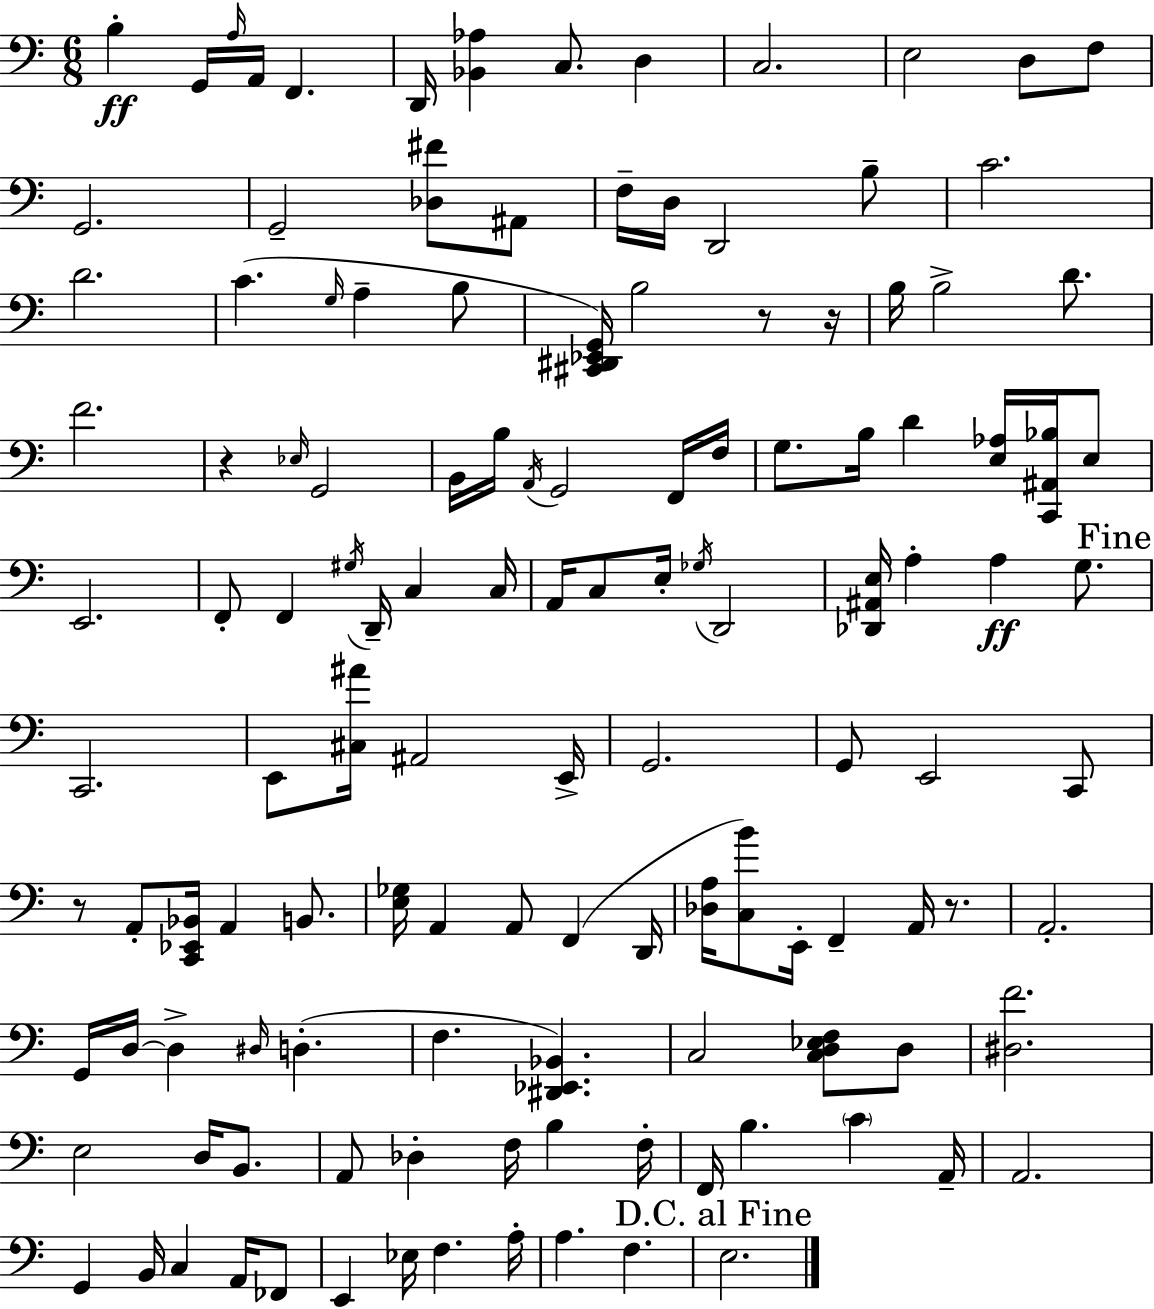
B3/q G2/s {A3/s} A2/s F2/q. D2/s [Bb2,Ab3]/q C3/e. D3/q C3/h. E3/h D3/e F3/e G2/h. G2/h [Db3,F#4]/e A#2/e F3/s D3/s D2/h B3/e C4/h. D4/h. C4/q. {G3/s} A3/q B3/e [C#2,D#2,Eb2,G2]/s B3/h R/e R/s B3/s B3/h D4/e. F4/h. R/q {Eb3/s} G2/h B2/s B3/s {A2/s} G2/h F2/s F3/s G3/e. B3/s D4/q [E3,Ab3]/s [C2,A#2,Bb3]/s E3/e E2/h. F2/e F2/q {G#3/s} D2/s C3/q C3/s A2/s C3/e E3/s {Gb3/s} D2/h [Db2,A#2,E3]/s A3/q A3/q G3/e. C2/h. E2/e [C#3,A#4]/s A#2/h E2/s G2/h. G2/e E2/h C2/e R/e A2/e [C2,Eb2,Bb2]/s A2/q B2/e. [E3,Gb3]/s A2/q A2/e F2/q D2/s [Db3,A3]/s [C3,B4]/e E2/s F2/q A2/s R/e. A2/h. G2/s D3/s D3/q {D#3/s} D3/q. F3/q. [D#2,Eb2,Bb2]/q. C3/h [C3,D3,Eb3,F3]/e D3/e [D#3,F4]/h. E3/h D3/s B2/e. A2/e Db3/q F3/s B3/q F3/s F2/s B3/q. C4/q A2/s A2/h. G2/q B2/s C3/q A2/s Fb2/e E2/q Eb3/s F3/q. A3/s A3/q. F3/q. E3/h.